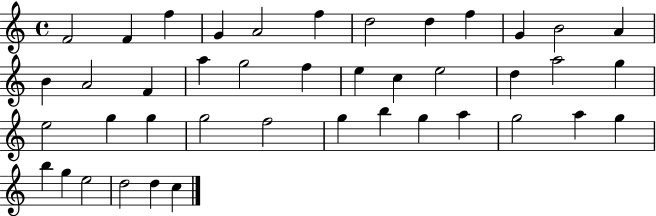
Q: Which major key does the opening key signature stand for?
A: C major